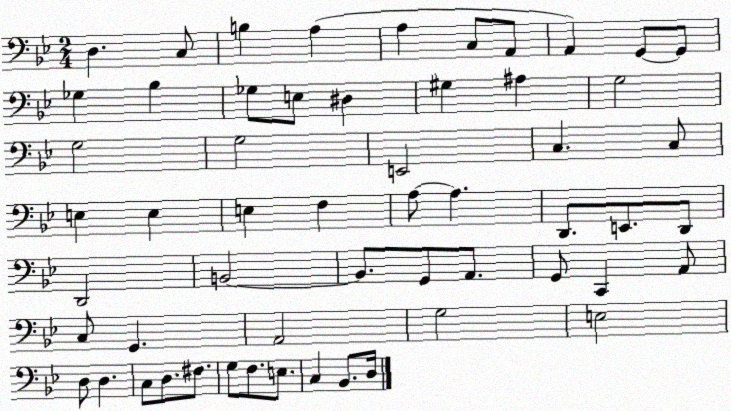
X:1
T:
M:2/4
L:1/8
K:Bb clef=bass
D,3 C, | =B,2 (A,2 | A,2 C, A,, | A,,2) G,,- G,, |
_G,2 B,2 | _G, =E, ^D,2 | ^G,2 ^A,2 | G,4 |
G,4 | G,4 | =E,,4 | C,3 C, |
=E,2 =E,2 | =E,2 F,2 | A,- A,3 | D,,3/2 =E,,3/2 D,, |
D,,4 | =B,,4- | =B,,3/2 G,, A,,3/2 | G,, C,,2 A,, |
C, G,,3 | A,,4 | G,4 | =E,4 |
D, D,3 | C, D,3/2 ^F,3/2 | G, F,3/2 =E,3/2 | C,2 B,,3/2 D,/2 |]